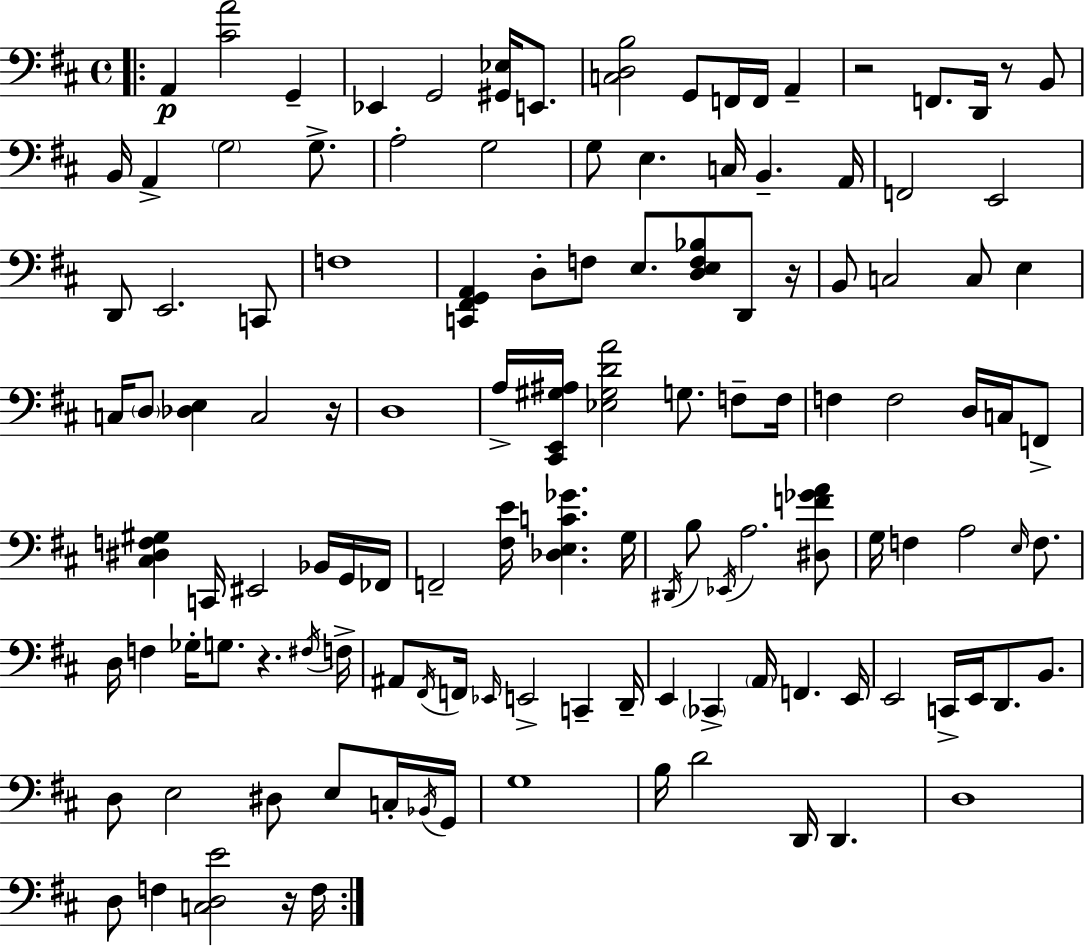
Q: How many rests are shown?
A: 6